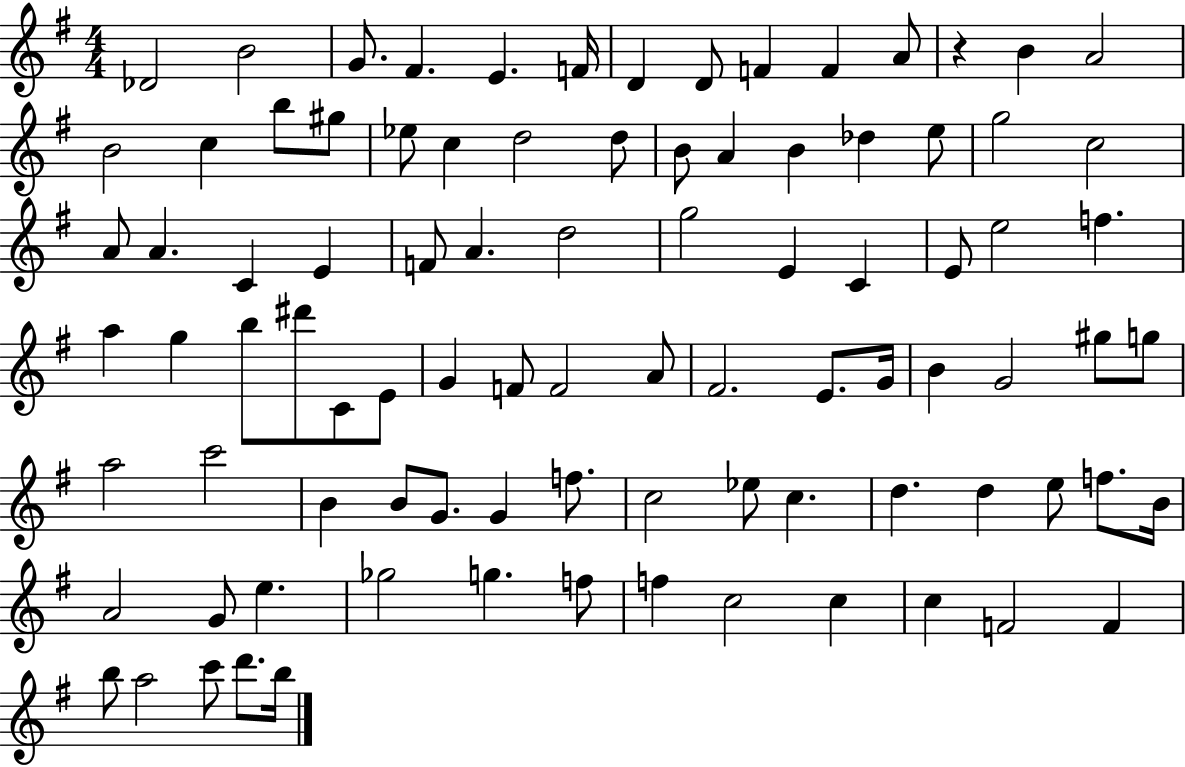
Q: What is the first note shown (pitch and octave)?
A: Db4